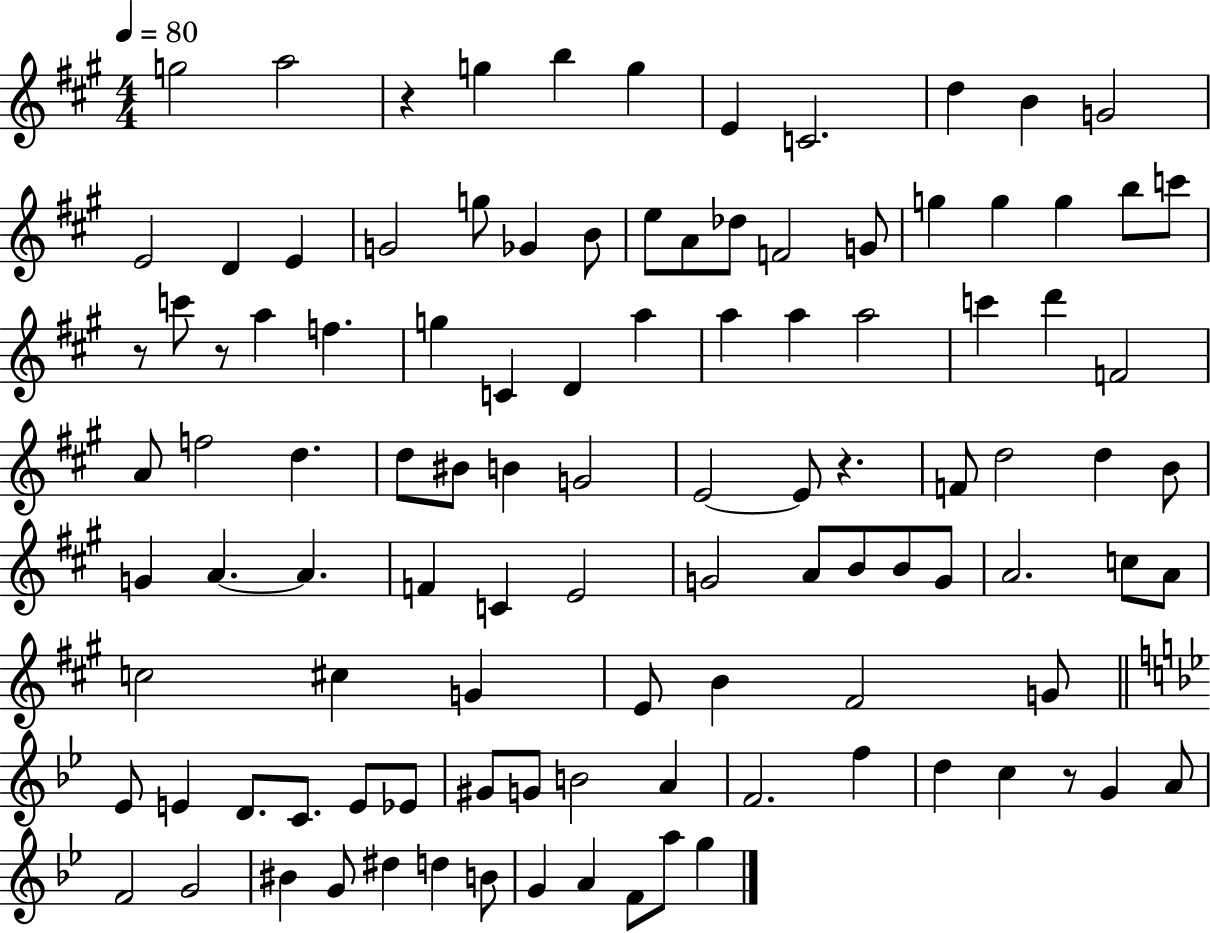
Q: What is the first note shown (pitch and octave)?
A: G5